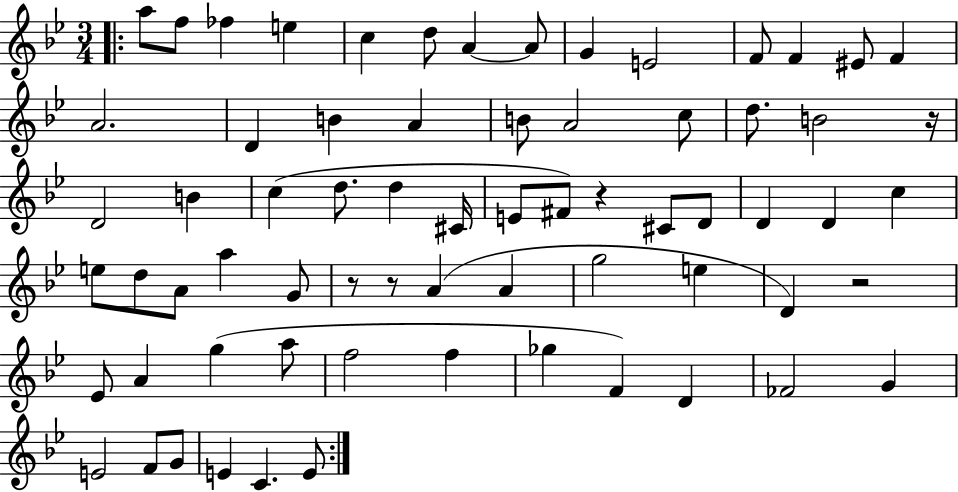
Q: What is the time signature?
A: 3/4